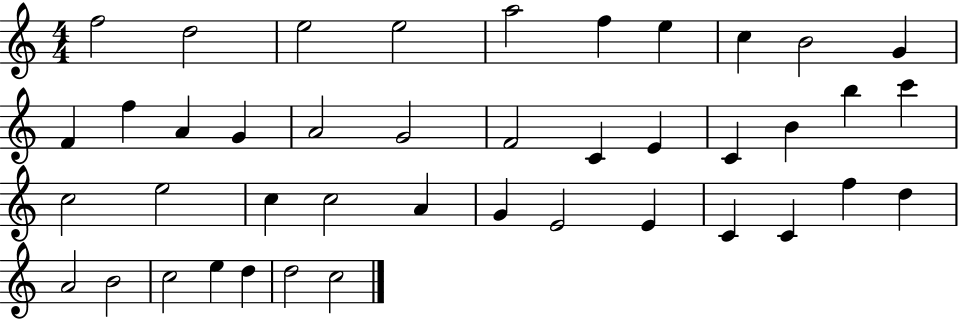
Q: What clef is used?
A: treble